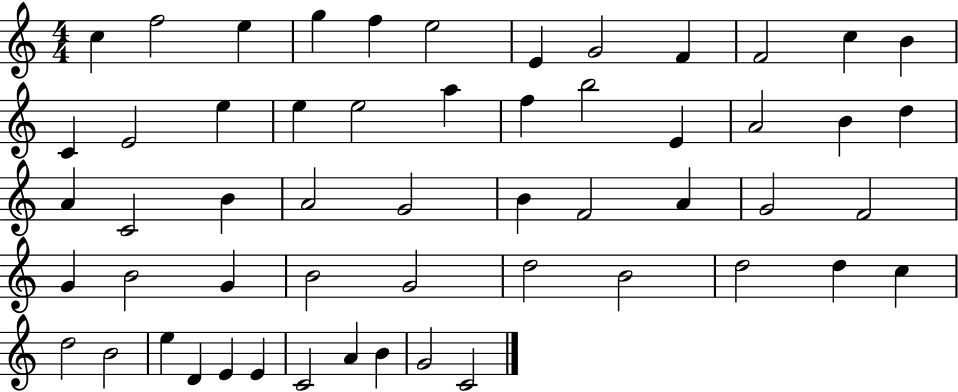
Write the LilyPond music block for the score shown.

{
  \clef treble
  \numericTimeSignature
  \time 4/4
  \key c \major
  c''4 f''2 e''4 | g''4 f''4 e''2 | e'4 g'2 f'4 | f'2 c''4 b'4 | \break c'4 e'2 e''4 | e''4 e''2 a''4 | f''4 b''2 e'4 | a'2 b'4 d''4 | \break a'4 c'2 b'4 | a'2 g'2 | b'4 f'2 a'4 | g'2 f'2 | \break g'4 b'2 g'4 | b'2 g'2 | d''2 b'2 | d''2 d''4 c''4 | \break d''2 b'2 | e''4 d'4 e'4 e'4 | c'2 a'4 b'4 | g'2 c'2 | \break \bar "|."
}